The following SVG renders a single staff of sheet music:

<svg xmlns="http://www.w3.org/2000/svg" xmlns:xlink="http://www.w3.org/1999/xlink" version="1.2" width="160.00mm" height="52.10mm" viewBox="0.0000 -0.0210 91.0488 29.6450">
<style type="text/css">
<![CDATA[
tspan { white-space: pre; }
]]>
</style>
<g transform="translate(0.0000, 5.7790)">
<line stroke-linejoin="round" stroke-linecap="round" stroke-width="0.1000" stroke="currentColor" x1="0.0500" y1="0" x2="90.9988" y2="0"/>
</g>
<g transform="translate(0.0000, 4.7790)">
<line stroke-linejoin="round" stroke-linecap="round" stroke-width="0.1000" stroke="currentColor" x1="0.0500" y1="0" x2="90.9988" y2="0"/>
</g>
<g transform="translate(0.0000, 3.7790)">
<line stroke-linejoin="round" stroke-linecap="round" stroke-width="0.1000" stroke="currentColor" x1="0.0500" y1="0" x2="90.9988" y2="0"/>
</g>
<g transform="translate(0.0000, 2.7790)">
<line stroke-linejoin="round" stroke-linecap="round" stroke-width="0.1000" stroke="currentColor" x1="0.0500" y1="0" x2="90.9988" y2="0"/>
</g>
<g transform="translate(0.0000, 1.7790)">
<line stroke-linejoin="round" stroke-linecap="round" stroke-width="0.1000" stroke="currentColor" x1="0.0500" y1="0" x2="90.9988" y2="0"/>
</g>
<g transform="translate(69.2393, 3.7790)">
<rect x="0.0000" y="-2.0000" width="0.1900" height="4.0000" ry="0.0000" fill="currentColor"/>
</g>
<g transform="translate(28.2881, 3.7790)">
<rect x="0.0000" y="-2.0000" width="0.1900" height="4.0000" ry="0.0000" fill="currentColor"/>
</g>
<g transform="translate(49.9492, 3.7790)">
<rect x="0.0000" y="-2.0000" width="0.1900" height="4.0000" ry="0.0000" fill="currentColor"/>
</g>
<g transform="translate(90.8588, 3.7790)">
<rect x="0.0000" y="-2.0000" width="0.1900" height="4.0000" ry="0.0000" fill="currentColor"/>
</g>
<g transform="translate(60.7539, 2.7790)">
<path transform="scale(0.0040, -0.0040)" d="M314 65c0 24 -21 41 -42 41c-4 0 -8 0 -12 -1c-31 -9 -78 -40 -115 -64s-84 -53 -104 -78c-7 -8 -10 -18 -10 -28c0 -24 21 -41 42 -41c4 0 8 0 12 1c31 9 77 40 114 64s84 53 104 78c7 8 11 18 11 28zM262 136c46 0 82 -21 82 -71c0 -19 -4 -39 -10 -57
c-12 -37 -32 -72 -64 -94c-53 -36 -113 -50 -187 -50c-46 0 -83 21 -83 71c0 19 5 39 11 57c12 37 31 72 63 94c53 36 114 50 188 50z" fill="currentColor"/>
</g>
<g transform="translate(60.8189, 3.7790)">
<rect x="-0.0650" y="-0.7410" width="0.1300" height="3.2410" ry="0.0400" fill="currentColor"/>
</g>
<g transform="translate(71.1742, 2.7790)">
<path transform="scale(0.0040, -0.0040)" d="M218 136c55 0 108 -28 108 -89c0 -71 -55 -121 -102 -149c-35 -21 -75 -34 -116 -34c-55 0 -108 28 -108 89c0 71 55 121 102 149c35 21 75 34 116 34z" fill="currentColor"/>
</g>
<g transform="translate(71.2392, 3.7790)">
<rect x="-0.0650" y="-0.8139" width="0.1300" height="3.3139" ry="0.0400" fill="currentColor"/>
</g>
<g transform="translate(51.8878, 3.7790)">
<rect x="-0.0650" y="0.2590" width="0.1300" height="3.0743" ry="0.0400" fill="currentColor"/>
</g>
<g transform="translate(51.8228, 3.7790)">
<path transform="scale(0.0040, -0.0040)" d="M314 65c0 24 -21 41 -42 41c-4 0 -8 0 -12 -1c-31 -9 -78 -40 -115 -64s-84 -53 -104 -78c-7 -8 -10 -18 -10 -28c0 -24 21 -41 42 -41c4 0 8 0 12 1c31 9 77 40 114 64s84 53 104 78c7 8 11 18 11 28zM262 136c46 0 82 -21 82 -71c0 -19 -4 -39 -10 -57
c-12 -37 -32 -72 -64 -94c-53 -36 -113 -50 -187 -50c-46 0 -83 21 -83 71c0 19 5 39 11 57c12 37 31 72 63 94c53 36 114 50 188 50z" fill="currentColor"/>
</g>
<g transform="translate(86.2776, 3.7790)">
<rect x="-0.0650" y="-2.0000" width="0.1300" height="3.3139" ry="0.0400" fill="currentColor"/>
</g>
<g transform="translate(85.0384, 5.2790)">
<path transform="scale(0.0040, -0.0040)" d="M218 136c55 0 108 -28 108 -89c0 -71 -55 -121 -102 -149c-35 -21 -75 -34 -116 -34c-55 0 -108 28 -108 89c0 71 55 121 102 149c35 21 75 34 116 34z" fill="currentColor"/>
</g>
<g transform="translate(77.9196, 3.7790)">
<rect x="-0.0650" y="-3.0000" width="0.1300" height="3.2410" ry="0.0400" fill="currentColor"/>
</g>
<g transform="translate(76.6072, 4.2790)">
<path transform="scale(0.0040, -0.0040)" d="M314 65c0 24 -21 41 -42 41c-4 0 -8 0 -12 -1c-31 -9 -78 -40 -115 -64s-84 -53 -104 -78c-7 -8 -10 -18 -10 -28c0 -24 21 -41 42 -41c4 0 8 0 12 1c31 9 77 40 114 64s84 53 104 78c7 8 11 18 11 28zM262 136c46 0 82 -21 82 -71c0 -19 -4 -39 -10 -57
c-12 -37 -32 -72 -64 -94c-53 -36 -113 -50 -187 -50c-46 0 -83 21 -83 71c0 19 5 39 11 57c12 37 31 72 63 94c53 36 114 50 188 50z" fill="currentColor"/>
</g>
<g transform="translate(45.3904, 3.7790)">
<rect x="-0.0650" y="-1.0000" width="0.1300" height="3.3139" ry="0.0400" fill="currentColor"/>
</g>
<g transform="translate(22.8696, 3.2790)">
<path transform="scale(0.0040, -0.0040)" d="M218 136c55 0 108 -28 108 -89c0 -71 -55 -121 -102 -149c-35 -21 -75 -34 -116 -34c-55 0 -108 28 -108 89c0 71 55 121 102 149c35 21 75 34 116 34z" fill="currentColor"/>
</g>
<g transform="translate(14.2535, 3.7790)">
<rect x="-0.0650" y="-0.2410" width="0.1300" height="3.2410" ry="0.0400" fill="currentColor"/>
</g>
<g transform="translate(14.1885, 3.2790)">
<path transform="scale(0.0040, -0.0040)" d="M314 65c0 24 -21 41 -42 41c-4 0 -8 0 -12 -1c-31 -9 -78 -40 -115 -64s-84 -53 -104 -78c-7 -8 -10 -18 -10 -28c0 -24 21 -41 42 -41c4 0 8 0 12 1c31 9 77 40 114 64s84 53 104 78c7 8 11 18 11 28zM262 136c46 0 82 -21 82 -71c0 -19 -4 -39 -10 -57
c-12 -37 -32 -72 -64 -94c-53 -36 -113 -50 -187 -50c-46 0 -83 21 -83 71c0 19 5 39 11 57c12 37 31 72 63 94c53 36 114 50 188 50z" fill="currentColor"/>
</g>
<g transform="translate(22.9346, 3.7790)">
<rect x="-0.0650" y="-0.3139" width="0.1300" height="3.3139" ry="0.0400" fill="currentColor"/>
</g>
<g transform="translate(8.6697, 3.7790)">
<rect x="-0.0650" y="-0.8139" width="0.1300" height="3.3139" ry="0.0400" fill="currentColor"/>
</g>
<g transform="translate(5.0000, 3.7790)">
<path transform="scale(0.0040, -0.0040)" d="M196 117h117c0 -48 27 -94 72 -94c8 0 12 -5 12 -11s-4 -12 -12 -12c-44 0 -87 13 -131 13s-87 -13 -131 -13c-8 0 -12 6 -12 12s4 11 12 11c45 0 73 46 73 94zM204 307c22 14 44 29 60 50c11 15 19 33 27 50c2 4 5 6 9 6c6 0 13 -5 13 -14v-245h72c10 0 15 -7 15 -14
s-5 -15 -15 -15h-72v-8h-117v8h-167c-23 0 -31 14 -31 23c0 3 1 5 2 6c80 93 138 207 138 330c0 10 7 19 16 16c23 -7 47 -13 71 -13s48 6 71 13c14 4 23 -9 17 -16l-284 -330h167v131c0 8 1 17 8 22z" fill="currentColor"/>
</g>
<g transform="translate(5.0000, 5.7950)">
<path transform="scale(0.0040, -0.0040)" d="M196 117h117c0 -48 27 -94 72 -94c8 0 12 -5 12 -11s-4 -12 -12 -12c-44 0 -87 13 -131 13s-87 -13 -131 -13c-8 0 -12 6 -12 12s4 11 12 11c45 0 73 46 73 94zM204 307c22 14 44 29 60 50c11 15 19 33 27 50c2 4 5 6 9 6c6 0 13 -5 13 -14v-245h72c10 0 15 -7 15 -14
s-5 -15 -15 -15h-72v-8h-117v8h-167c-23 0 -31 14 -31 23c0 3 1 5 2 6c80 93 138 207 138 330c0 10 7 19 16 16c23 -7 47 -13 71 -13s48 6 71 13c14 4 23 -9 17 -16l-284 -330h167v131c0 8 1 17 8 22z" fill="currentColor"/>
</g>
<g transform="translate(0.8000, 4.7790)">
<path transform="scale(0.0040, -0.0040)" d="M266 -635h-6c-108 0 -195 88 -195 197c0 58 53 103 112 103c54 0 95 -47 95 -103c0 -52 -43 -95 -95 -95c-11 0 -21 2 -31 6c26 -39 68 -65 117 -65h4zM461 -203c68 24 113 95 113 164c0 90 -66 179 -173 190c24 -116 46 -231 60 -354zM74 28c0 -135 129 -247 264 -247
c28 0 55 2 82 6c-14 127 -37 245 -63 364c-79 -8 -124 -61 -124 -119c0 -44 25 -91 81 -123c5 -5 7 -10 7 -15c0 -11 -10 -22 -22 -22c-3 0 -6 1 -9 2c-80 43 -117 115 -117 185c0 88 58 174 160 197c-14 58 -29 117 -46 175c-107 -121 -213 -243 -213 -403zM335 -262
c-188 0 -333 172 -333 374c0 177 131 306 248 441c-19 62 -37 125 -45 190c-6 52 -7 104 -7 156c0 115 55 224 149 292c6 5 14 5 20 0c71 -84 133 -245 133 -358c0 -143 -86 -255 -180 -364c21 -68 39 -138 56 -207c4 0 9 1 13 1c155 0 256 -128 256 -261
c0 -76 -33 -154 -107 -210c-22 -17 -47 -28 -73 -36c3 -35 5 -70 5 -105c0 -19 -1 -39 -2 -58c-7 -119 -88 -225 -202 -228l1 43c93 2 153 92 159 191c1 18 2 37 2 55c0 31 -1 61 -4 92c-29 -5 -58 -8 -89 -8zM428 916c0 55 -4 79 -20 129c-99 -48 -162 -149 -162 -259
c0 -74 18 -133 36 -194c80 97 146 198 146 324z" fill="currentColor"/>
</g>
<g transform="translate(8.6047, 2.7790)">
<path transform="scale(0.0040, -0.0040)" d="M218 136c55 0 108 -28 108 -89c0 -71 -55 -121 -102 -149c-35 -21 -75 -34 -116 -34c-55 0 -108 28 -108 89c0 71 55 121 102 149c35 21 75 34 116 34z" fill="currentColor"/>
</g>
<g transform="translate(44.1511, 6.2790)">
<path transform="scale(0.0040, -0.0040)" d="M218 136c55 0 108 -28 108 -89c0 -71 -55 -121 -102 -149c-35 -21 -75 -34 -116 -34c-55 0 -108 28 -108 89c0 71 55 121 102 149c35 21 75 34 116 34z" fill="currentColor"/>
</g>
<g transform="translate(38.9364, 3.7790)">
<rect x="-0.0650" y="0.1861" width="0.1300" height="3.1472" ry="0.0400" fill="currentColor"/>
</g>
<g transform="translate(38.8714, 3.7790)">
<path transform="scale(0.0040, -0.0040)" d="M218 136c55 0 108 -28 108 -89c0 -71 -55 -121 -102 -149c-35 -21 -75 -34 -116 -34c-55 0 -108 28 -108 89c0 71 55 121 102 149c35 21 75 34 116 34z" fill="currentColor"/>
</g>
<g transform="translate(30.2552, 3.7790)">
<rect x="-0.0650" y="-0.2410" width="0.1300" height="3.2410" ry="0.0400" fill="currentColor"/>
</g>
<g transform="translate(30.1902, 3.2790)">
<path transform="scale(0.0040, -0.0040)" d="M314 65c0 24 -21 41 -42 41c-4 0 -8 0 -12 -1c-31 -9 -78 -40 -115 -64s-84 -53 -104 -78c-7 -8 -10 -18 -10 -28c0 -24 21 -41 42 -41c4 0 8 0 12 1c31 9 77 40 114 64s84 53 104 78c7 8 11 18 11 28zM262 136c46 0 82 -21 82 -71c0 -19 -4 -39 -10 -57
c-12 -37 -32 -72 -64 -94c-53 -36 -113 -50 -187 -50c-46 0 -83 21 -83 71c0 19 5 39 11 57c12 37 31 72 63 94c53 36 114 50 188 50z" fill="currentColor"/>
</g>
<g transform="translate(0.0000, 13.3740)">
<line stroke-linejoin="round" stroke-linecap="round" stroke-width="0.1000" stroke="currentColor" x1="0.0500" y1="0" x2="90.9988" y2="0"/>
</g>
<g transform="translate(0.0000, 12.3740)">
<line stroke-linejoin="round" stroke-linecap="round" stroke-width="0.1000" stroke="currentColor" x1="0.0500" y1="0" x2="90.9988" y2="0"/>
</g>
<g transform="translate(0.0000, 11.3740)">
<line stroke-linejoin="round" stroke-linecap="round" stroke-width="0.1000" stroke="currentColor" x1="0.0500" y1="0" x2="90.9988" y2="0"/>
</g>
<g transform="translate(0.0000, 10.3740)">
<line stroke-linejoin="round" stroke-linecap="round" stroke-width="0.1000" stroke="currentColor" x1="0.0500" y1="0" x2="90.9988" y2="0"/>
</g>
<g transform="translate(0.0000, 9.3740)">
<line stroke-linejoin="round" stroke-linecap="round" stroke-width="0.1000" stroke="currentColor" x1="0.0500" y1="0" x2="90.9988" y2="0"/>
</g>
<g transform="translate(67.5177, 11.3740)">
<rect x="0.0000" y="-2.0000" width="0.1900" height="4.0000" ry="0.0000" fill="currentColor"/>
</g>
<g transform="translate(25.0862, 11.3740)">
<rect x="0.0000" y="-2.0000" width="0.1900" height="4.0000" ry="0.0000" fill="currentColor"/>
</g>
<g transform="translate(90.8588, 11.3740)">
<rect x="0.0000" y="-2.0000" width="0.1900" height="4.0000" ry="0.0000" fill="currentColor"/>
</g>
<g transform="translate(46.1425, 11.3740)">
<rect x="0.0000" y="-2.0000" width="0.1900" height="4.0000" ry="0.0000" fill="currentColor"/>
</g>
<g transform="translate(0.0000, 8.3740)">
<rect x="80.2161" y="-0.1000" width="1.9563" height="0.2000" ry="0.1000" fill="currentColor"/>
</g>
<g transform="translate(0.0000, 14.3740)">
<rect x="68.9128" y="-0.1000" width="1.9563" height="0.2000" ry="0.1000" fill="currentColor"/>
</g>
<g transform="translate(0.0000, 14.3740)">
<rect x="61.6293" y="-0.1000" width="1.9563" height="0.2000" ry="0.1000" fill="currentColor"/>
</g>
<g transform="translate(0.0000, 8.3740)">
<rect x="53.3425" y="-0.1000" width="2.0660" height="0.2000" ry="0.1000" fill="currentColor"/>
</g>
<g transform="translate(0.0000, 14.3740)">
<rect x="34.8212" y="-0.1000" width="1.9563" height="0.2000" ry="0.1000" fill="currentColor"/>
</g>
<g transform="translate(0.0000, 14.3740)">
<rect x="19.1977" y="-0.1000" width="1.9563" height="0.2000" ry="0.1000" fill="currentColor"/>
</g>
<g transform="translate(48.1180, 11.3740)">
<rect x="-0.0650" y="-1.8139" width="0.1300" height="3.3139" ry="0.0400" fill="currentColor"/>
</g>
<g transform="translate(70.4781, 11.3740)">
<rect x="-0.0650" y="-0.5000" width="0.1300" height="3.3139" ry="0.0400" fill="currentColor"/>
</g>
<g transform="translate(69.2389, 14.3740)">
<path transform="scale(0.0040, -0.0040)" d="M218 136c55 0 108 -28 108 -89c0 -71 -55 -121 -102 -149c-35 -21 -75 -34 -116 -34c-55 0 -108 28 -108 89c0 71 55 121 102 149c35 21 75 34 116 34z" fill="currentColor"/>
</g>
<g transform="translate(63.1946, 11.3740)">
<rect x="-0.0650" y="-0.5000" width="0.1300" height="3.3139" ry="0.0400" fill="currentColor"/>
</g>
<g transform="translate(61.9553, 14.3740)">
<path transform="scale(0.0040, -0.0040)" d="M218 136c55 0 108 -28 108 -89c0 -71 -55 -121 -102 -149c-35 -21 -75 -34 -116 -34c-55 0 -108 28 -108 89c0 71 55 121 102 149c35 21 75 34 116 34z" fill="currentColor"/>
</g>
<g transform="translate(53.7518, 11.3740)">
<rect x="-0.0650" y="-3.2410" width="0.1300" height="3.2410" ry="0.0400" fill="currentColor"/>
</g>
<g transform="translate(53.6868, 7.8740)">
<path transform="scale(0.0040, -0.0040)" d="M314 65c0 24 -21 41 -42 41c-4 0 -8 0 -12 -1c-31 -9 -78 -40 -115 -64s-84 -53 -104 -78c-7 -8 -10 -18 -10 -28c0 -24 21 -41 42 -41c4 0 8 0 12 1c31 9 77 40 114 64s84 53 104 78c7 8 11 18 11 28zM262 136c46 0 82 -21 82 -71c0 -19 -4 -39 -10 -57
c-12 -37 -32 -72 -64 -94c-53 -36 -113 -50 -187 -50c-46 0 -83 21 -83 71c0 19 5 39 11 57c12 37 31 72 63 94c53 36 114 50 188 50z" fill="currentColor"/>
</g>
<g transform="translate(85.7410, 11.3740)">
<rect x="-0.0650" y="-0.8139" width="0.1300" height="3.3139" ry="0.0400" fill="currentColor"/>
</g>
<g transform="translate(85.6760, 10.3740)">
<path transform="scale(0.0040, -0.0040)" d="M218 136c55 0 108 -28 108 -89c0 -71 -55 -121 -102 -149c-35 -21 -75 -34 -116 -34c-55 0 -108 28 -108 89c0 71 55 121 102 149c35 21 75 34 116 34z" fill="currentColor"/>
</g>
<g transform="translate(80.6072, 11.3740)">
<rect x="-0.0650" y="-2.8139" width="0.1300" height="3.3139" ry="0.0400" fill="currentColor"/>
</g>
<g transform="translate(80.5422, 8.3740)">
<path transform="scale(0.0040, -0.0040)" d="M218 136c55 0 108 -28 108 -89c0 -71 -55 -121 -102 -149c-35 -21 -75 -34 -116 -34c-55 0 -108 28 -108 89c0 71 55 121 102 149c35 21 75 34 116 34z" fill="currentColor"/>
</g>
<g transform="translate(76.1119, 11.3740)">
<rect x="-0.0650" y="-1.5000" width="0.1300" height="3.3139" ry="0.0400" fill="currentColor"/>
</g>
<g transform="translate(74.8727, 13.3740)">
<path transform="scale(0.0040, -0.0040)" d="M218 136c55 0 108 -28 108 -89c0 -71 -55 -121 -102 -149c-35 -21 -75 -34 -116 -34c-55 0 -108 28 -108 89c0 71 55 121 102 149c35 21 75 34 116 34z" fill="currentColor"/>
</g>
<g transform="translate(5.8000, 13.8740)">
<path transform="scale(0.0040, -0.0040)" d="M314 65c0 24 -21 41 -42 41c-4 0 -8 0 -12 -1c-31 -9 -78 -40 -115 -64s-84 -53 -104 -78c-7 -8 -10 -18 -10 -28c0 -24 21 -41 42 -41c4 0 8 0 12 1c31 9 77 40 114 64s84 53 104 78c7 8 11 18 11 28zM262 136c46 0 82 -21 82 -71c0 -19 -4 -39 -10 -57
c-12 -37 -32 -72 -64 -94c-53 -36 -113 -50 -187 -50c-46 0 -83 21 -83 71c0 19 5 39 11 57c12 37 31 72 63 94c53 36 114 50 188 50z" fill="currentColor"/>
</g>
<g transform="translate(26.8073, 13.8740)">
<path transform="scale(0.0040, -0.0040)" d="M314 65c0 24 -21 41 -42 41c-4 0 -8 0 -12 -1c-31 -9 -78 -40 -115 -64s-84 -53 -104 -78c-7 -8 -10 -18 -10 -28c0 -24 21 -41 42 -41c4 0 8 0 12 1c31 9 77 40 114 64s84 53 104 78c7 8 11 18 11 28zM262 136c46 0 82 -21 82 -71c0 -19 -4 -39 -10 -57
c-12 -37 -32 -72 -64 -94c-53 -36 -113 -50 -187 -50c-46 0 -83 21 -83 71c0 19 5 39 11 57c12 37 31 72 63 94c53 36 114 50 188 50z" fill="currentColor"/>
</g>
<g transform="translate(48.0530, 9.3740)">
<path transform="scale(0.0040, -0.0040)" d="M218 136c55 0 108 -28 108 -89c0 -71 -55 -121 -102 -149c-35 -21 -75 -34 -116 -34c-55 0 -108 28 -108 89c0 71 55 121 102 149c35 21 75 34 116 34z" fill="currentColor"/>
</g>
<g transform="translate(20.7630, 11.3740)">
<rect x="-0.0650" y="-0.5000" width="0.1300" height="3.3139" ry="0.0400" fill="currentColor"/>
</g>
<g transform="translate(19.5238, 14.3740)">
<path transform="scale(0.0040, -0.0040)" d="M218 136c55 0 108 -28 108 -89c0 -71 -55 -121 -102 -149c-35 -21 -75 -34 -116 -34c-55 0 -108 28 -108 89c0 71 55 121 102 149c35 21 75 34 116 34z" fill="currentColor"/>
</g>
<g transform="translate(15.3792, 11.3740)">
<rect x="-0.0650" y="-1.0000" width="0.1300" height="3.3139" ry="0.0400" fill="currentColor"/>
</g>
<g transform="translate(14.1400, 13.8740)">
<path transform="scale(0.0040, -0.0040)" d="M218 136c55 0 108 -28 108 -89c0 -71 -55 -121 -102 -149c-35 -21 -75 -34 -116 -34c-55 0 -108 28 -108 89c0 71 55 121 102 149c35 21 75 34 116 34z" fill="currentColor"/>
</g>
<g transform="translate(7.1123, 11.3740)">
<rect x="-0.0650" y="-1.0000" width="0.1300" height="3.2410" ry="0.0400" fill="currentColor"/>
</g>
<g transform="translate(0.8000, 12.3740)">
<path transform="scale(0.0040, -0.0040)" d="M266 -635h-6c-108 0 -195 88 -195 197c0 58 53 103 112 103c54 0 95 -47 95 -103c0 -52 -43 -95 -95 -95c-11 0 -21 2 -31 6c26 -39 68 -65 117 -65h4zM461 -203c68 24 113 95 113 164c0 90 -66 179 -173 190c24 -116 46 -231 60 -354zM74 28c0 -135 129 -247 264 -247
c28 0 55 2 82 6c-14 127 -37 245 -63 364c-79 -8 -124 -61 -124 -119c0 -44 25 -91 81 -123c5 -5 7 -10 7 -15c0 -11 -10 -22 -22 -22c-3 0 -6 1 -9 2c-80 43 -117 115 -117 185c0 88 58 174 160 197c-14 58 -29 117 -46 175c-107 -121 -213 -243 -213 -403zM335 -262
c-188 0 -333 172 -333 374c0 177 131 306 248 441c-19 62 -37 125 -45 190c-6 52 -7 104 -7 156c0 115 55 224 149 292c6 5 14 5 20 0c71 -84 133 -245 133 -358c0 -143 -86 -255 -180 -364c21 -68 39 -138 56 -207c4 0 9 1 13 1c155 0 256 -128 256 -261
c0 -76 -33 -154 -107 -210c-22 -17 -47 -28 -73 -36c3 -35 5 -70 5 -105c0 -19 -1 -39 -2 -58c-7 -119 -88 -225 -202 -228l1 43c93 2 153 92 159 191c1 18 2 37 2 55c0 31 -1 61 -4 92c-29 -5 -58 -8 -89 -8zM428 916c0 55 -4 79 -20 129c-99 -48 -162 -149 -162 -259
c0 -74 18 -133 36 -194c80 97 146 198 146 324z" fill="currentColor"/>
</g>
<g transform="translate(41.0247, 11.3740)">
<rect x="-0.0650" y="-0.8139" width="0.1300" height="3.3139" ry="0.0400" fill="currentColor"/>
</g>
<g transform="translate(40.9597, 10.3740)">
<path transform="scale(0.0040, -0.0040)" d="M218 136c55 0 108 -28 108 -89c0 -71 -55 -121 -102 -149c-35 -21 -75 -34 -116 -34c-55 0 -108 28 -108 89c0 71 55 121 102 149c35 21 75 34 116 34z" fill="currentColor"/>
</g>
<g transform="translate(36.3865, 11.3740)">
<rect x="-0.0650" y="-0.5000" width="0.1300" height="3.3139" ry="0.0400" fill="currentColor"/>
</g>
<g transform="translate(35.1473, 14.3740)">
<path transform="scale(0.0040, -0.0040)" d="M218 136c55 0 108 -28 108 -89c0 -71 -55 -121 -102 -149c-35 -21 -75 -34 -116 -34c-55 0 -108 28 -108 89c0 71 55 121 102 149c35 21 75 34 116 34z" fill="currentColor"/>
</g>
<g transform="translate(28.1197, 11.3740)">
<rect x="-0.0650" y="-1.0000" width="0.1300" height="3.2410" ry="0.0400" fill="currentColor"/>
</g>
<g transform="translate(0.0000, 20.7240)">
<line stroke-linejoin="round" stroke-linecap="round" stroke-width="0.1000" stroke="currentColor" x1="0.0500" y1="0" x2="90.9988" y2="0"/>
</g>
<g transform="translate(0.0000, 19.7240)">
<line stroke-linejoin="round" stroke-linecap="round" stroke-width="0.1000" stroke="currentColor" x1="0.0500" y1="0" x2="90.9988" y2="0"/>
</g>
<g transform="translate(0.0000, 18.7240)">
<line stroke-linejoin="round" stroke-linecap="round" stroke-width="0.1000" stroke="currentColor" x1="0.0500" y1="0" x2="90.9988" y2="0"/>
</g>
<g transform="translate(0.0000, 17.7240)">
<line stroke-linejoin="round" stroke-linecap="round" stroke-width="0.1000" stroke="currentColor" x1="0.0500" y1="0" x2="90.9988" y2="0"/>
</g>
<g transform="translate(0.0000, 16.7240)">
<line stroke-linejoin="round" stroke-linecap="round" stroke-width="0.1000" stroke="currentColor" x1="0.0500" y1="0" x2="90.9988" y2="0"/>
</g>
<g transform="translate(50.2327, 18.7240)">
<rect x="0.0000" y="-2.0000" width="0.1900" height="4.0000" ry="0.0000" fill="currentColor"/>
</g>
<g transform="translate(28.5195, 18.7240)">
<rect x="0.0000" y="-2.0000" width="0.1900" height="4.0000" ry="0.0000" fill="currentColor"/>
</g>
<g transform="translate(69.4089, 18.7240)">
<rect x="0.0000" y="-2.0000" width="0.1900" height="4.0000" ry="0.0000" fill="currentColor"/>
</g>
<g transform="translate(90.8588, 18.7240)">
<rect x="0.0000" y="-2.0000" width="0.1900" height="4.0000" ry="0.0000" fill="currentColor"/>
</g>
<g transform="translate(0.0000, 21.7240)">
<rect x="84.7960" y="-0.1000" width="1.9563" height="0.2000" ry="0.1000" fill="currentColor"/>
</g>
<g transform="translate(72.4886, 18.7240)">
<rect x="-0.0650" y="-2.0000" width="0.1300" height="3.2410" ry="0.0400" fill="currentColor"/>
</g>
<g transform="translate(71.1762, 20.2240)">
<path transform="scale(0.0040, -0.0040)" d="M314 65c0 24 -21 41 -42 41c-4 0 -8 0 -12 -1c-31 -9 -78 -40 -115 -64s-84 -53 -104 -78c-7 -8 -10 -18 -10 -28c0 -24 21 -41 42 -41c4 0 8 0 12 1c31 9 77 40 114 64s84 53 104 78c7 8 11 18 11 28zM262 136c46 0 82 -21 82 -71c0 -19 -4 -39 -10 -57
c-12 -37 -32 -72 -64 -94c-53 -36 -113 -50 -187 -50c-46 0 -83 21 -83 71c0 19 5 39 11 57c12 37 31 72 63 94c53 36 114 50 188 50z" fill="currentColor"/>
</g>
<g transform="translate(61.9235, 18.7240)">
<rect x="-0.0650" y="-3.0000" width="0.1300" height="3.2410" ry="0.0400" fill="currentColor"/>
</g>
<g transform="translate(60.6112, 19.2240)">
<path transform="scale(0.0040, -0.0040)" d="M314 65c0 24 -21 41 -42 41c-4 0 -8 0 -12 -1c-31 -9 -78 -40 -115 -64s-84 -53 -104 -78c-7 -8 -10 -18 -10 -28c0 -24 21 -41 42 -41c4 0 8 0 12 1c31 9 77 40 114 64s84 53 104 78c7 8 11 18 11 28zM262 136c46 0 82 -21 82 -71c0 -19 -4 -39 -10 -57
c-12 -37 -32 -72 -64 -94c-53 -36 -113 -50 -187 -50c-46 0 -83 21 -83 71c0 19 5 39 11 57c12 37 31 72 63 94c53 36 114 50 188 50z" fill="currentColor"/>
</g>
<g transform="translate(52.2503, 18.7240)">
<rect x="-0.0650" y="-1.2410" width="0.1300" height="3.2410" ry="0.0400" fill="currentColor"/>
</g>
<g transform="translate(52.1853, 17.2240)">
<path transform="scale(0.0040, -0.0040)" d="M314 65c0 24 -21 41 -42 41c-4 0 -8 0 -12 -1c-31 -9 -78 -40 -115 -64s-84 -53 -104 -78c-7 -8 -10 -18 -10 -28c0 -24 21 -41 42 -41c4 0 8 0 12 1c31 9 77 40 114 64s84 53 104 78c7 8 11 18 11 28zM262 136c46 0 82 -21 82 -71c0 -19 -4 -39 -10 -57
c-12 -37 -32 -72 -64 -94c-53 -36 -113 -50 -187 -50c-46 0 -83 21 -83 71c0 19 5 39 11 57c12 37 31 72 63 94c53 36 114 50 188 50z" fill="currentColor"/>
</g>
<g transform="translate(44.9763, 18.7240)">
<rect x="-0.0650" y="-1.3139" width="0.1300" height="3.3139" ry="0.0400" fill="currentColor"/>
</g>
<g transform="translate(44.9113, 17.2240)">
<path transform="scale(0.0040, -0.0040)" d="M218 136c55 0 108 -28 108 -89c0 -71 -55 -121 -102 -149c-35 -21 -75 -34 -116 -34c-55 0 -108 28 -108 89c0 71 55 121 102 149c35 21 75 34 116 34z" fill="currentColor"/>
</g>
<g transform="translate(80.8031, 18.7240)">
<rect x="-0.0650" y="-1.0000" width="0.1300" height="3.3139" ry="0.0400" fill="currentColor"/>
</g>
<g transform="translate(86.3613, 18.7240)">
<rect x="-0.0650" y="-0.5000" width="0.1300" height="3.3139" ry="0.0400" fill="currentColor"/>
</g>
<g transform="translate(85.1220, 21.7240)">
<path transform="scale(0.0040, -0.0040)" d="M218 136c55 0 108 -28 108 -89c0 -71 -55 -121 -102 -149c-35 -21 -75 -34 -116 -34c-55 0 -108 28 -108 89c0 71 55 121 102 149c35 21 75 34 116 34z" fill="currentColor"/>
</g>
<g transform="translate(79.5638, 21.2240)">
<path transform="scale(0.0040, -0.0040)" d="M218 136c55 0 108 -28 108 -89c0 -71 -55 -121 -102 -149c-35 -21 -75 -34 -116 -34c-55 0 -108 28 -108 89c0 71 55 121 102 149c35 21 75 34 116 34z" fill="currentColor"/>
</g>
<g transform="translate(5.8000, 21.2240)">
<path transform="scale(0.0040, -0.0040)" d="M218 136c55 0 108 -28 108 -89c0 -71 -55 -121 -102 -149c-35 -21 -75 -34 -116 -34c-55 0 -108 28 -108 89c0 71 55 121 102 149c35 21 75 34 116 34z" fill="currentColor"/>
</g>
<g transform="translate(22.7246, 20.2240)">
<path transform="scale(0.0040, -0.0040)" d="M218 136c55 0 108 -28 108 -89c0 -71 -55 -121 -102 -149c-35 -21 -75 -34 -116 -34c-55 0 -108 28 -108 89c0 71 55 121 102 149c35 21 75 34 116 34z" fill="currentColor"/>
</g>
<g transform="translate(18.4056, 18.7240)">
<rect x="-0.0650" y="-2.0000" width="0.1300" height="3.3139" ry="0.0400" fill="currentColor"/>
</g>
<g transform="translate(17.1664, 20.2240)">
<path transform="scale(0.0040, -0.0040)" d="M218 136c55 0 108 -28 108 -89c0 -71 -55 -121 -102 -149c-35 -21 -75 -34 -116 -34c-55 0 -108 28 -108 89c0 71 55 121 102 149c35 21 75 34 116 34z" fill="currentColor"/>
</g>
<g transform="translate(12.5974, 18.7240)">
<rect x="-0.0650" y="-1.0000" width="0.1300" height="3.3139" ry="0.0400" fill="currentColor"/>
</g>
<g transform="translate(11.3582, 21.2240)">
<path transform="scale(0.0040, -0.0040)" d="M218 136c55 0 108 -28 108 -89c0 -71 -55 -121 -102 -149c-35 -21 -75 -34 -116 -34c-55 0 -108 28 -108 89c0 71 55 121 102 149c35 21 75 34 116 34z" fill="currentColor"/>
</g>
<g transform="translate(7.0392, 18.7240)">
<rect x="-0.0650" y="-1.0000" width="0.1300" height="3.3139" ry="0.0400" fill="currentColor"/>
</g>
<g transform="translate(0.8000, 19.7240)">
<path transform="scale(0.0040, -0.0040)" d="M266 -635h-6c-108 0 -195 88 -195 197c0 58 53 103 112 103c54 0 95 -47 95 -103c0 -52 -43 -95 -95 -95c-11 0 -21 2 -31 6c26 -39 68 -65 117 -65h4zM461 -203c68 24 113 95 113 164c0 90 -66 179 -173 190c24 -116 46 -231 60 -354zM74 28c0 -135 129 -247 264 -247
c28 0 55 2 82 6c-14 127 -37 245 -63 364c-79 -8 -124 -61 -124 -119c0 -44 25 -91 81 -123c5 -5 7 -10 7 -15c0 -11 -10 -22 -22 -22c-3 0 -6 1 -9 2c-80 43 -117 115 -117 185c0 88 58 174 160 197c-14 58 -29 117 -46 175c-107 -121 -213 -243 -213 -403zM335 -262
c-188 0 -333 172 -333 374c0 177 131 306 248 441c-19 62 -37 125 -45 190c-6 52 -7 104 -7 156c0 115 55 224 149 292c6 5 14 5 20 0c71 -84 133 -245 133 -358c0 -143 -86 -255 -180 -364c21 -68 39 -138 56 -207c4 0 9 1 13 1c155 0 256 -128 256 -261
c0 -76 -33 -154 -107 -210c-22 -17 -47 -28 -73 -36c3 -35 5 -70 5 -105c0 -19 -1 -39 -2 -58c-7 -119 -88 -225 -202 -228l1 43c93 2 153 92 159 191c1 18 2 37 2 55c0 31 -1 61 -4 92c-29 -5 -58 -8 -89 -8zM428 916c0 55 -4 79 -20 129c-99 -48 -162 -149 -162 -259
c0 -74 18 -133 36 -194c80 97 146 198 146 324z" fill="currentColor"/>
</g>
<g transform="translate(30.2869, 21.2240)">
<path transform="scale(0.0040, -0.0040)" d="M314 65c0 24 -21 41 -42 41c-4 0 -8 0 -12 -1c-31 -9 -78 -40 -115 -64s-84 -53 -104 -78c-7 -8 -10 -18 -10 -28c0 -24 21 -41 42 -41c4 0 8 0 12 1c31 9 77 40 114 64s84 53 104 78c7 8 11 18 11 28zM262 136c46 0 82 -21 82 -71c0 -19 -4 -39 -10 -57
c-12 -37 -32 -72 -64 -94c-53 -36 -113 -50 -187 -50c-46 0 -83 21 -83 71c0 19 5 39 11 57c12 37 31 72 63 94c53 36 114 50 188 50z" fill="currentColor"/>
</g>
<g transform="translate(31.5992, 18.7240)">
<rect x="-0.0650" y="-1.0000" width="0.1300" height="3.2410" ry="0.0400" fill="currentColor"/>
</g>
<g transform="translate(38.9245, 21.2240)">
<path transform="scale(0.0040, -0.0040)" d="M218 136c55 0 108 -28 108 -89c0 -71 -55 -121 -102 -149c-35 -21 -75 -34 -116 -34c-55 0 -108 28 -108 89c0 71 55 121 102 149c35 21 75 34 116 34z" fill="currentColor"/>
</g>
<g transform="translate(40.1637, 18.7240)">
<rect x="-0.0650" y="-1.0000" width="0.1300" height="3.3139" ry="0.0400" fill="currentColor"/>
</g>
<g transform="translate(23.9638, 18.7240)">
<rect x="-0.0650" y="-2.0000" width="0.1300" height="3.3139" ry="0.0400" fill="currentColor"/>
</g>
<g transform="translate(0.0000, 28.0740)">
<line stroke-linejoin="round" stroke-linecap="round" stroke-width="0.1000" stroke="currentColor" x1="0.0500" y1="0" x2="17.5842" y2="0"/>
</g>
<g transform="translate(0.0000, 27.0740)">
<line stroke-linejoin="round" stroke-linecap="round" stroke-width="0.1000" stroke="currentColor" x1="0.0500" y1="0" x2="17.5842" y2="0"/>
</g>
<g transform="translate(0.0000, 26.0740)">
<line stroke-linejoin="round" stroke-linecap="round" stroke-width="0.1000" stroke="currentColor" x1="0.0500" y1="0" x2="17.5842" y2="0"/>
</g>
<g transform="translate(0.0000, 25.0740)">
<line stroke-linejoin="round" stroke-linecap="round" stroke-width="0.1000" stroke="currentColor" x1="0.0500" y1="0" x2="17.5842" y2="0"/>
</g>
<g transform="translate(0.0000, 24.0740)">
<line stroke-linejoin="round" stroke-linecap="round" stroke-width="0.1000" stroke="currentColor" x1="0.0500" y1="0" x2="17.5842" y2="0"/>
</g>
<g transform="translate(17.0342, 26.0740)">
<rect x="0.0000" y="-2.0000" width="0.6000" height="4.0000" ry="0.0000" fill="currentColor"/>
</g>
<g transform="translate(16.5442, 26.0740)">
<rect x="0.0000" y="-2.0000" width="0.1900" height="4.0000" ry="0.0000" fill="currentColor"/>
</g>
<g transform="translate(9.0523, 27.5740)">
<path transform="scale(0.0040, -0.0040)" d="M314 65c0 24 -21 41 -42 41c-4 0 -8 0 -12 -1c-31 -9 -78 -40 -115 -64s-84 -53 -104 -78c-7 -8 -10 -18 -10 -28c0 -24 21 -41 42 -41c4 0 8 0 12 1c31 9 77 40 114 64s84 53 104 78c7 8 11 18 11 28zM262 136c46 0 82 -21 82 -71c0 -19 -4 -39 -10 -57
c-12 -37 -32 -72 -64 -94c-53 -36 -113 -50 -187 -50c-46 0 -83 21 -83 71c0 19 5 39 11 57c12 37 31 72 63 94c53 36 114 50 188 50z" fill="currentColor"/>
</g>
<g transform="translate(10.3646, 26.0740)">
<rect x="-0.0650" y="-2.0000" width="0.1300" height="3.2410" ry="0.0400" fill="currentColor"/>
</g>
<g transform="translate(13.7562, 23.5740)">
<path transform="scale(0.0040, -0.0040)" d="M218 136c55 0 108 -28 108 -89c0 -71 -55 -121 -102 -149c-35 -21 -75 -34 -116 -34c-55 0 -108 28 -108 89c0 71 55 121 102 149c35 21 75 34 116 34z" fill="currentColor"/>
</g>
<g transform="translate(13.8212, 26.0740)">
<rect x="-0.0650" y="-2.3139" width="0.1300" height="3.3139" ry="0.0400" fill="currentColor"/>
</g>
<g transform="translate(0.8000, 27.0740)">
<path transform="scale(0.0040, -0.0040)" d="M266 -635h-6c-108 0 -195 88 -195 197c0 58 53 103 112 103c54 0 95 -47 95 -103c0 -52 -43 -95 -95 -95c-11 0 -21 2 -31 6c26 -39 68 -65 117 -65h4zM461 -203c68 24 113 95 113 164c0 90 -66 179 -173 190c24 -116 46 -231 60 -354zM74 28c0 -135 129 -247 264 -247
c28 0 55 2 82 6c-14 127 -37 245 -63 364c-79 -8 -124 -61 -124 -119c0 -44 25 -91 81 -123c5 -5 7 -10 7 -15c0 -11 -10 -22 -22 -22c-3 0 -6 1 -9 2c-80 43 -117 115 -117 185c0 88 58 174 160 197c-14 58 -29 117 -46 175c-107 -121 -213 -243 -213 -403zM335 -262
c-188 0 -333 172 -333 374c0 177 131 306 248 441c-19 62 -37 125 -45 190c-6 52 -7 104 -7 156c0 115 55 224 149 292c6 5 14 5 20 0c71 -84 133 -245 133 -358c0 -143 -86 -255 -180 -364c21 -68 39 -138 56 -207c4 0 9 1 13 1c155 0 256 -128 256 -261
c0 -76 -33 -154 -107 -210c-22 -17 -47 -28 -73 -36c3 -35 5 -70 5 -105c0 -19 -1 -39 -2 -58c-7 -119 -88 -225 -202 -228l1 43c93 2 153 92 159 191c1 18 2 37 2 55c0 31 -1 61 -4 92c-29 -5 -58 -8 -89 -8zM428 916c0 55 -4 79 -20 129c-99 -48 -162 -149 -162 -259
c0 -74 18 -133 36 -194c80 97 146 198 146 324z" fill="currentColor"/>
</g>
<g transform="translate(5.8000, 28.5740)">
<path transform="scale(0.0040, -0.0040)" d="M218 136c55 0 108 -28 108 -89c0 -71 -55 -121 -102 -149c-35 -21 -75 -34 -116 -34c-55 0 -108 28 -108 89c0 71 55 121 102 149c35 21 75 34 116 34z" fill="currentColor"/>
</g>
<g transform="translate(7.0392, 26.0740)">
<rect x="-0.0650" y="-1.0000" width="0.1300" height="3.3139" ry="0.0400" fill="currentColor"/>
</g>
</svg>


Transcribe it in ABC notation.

X:1
T:
M:4/4
L:1/8
K:C
d2 c4 c2 | c4 B2 D2 | B4 d4 | d2 A4 F2 |
D4 D2 C2 | D4 C2 d2 | f2 b4 C2 | C2 E2 a2 d2 |
D2 D2 F2 F2 | D4 D2 e2 | e4 A4 | F4 D2 C2 |
D2 F4 g2 |]